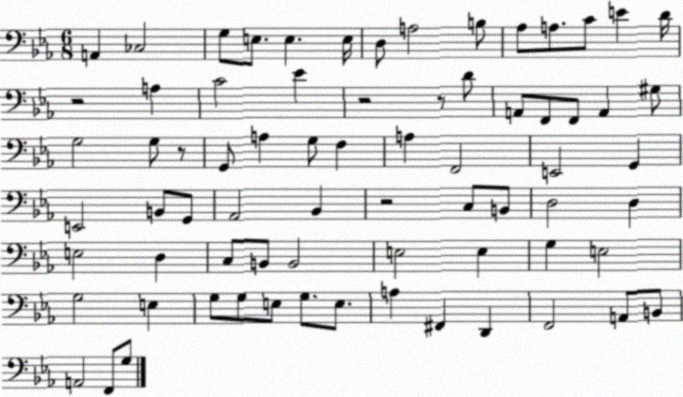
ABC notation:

X:1
T:
M:6/8
L:1/8
K:Eb clef=bass
=A,,2 _C,4 | G, =E,3/2 =E,3 =E,/2 | D, =A,4 =B, | A, =A,3/2 C =E2 D/2 |
z4 =A,2 | C4 E2 | z4 z D | =A,, F,, F,, =A,,2 ^G, |
G,4 G, z | G,, =A,2 G, F,2 | =A,2 F,,4 | =E,,4 G,,2 |
=E,,4 =B,, G,, | A,,4 B,,2 | z4 C, =B,, | D,4 D,2 |
=E,4 D,2 | C, =B,, =B,,4 | =E,4 =E,2 | G,2 =E,4 |
G,4 =E,2 | G, G, =E, G,3/2 =E,3/2 | =A,2 ^F,,2 D,,2 | F,,4 =A,, =B,, |
=A,,4 F,, G, |]